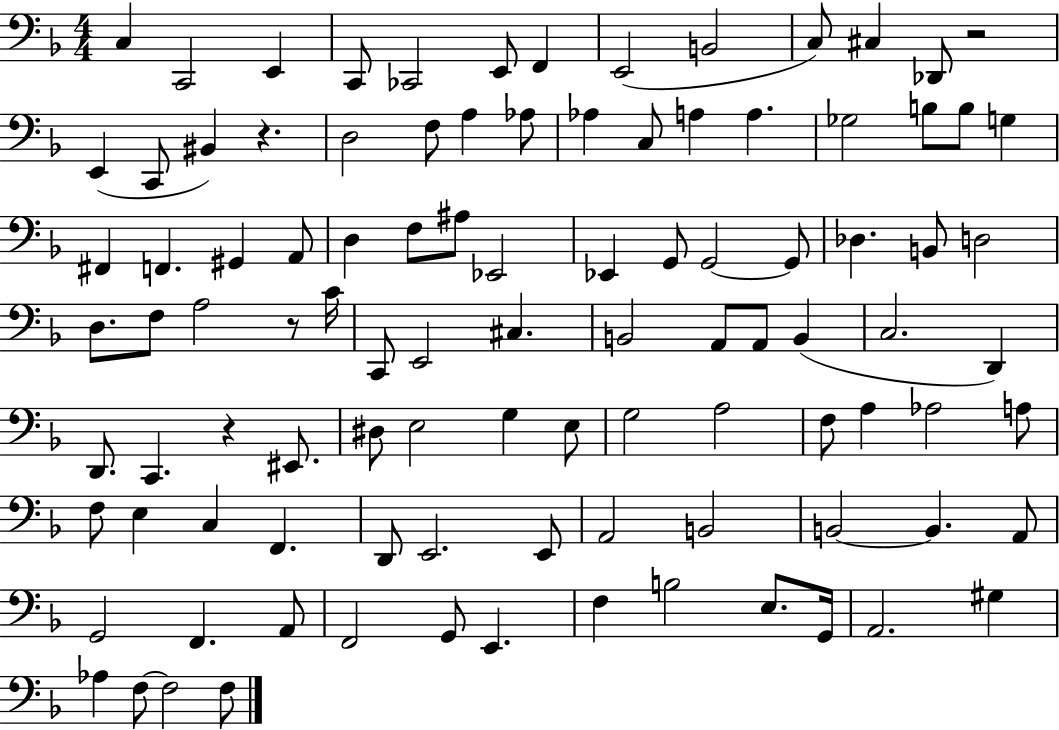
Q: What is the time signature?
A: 4/4